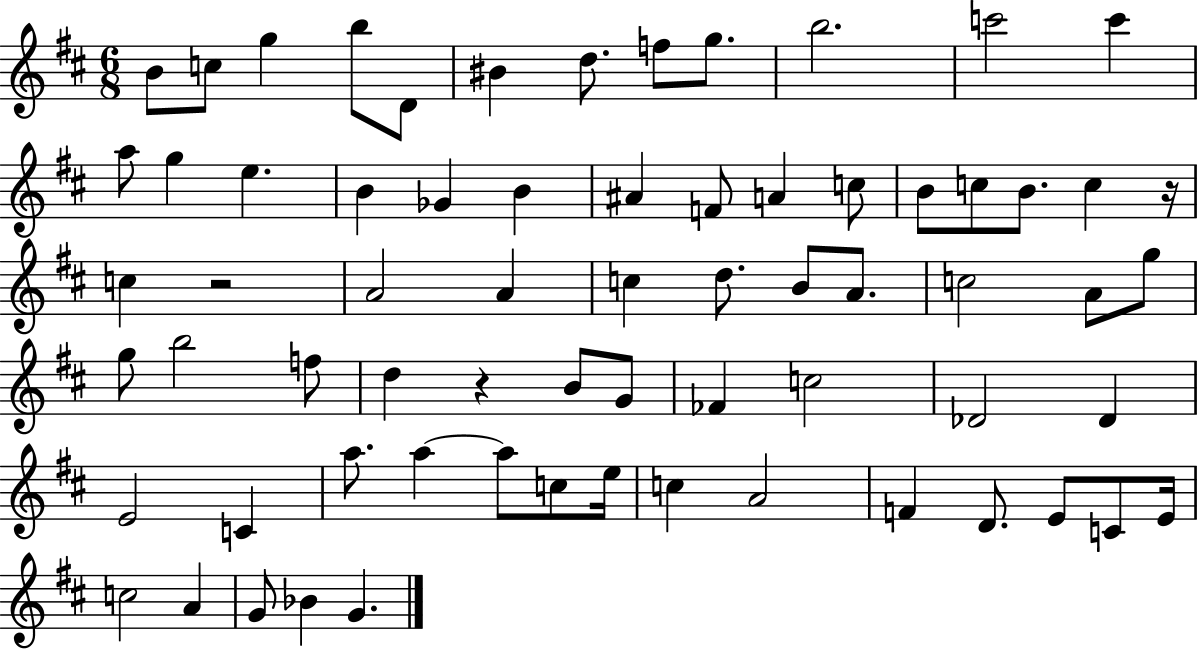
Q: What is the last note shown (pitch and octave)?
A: G4